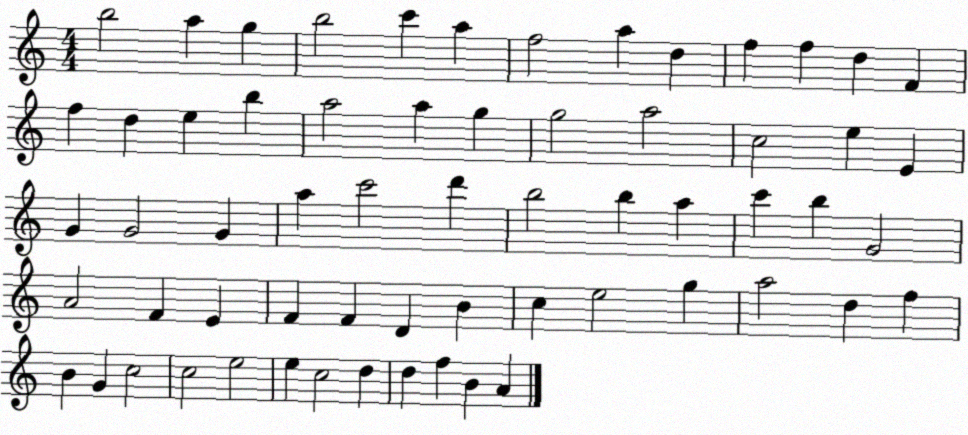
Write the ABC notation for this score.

X:1
T:
M:4/4
L:1/8
K:C
b4 a2 g2 | b4 c'2 a2 | f4 a2 d2 | f2 f2 d2 F2 |
f2 d2 e2 b2 | a4 a2 g2 | g4 a4 | c4 e2 E2 |
G2 G4 G2 | a2 c'4 d'2 | b4 b2 a2 | c'2 b2 G4 |
A4 F2 E2 | F2 F2 D2 B2 | c2 e4 g2 | a4 d2 f2 |
B2 G2 c4 | c4 e4 | e2 c4 d2 | d2 f2 B2 A2 |]